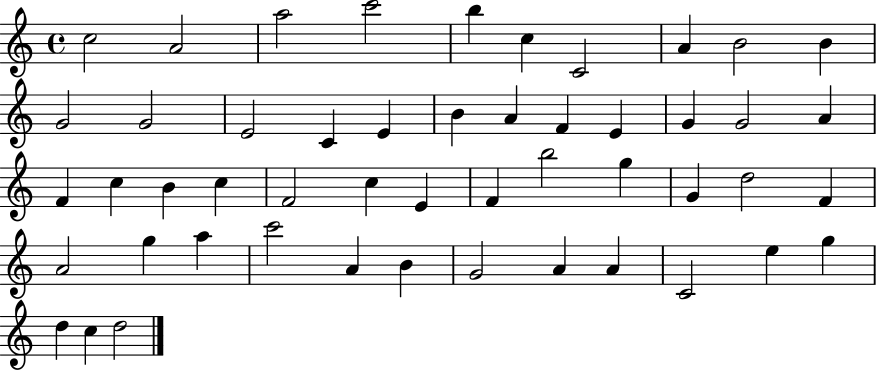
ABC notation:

X:1
T:
M:C
L:1/8
K:C
c4 A4 | a4 c'4 | b2 c2 C4 | A2 B4 B2 |
G4 G4 | E4 C2 E2 | B2 A2 F2 E2 | G2 G4 A2 |
F2 c2 B2 c2 | F4 c2 E2 | F2 b4 g2 | G2 d4 F2 |
A4 g2 a2 | c'4 A2 B2 | G4 A2 A2 | C4 e2 g2 |
d2 c2 d4 |]